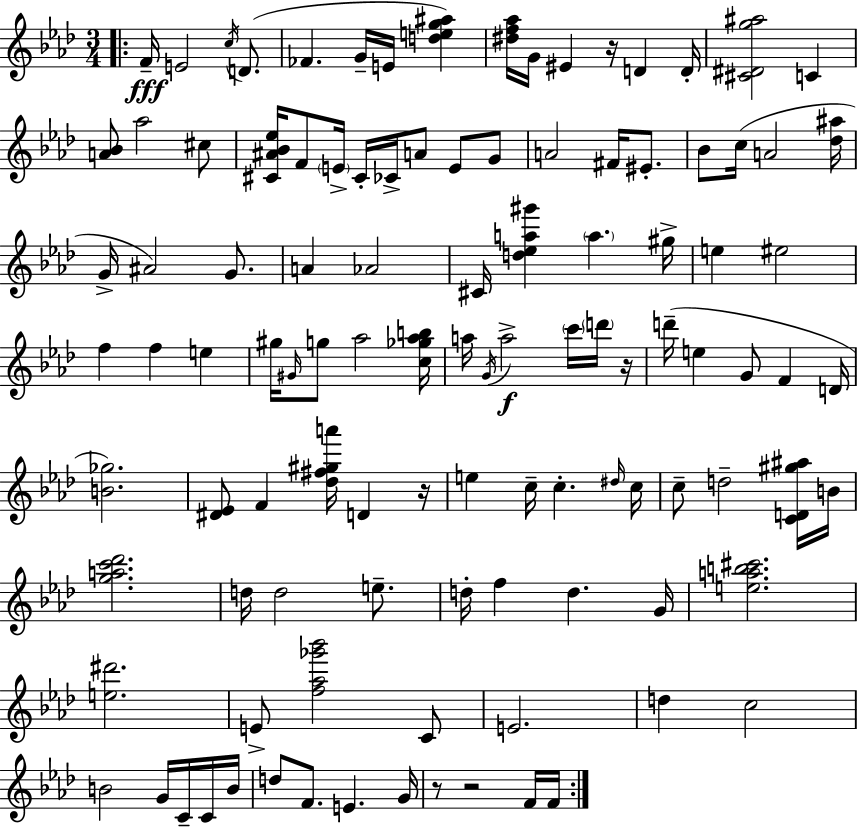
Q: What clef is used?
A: treble